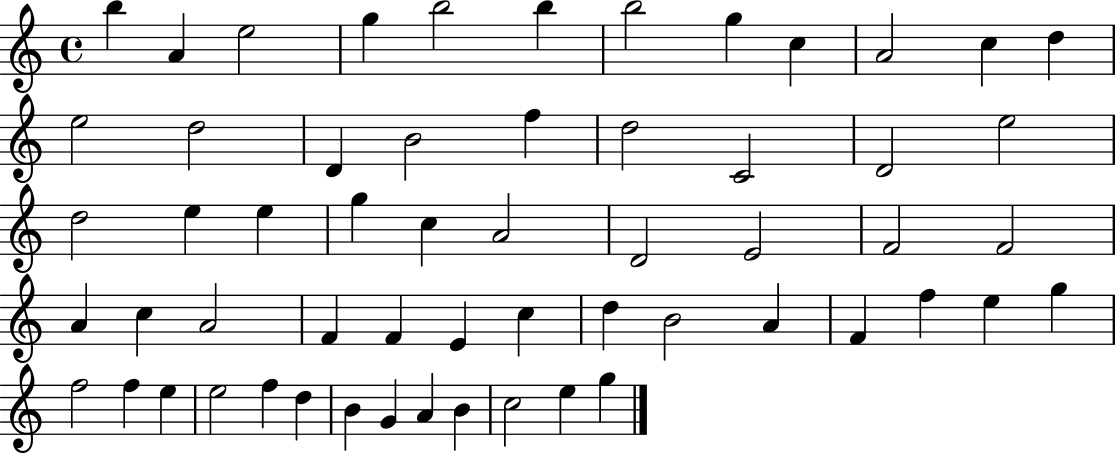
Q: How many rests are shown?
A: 0